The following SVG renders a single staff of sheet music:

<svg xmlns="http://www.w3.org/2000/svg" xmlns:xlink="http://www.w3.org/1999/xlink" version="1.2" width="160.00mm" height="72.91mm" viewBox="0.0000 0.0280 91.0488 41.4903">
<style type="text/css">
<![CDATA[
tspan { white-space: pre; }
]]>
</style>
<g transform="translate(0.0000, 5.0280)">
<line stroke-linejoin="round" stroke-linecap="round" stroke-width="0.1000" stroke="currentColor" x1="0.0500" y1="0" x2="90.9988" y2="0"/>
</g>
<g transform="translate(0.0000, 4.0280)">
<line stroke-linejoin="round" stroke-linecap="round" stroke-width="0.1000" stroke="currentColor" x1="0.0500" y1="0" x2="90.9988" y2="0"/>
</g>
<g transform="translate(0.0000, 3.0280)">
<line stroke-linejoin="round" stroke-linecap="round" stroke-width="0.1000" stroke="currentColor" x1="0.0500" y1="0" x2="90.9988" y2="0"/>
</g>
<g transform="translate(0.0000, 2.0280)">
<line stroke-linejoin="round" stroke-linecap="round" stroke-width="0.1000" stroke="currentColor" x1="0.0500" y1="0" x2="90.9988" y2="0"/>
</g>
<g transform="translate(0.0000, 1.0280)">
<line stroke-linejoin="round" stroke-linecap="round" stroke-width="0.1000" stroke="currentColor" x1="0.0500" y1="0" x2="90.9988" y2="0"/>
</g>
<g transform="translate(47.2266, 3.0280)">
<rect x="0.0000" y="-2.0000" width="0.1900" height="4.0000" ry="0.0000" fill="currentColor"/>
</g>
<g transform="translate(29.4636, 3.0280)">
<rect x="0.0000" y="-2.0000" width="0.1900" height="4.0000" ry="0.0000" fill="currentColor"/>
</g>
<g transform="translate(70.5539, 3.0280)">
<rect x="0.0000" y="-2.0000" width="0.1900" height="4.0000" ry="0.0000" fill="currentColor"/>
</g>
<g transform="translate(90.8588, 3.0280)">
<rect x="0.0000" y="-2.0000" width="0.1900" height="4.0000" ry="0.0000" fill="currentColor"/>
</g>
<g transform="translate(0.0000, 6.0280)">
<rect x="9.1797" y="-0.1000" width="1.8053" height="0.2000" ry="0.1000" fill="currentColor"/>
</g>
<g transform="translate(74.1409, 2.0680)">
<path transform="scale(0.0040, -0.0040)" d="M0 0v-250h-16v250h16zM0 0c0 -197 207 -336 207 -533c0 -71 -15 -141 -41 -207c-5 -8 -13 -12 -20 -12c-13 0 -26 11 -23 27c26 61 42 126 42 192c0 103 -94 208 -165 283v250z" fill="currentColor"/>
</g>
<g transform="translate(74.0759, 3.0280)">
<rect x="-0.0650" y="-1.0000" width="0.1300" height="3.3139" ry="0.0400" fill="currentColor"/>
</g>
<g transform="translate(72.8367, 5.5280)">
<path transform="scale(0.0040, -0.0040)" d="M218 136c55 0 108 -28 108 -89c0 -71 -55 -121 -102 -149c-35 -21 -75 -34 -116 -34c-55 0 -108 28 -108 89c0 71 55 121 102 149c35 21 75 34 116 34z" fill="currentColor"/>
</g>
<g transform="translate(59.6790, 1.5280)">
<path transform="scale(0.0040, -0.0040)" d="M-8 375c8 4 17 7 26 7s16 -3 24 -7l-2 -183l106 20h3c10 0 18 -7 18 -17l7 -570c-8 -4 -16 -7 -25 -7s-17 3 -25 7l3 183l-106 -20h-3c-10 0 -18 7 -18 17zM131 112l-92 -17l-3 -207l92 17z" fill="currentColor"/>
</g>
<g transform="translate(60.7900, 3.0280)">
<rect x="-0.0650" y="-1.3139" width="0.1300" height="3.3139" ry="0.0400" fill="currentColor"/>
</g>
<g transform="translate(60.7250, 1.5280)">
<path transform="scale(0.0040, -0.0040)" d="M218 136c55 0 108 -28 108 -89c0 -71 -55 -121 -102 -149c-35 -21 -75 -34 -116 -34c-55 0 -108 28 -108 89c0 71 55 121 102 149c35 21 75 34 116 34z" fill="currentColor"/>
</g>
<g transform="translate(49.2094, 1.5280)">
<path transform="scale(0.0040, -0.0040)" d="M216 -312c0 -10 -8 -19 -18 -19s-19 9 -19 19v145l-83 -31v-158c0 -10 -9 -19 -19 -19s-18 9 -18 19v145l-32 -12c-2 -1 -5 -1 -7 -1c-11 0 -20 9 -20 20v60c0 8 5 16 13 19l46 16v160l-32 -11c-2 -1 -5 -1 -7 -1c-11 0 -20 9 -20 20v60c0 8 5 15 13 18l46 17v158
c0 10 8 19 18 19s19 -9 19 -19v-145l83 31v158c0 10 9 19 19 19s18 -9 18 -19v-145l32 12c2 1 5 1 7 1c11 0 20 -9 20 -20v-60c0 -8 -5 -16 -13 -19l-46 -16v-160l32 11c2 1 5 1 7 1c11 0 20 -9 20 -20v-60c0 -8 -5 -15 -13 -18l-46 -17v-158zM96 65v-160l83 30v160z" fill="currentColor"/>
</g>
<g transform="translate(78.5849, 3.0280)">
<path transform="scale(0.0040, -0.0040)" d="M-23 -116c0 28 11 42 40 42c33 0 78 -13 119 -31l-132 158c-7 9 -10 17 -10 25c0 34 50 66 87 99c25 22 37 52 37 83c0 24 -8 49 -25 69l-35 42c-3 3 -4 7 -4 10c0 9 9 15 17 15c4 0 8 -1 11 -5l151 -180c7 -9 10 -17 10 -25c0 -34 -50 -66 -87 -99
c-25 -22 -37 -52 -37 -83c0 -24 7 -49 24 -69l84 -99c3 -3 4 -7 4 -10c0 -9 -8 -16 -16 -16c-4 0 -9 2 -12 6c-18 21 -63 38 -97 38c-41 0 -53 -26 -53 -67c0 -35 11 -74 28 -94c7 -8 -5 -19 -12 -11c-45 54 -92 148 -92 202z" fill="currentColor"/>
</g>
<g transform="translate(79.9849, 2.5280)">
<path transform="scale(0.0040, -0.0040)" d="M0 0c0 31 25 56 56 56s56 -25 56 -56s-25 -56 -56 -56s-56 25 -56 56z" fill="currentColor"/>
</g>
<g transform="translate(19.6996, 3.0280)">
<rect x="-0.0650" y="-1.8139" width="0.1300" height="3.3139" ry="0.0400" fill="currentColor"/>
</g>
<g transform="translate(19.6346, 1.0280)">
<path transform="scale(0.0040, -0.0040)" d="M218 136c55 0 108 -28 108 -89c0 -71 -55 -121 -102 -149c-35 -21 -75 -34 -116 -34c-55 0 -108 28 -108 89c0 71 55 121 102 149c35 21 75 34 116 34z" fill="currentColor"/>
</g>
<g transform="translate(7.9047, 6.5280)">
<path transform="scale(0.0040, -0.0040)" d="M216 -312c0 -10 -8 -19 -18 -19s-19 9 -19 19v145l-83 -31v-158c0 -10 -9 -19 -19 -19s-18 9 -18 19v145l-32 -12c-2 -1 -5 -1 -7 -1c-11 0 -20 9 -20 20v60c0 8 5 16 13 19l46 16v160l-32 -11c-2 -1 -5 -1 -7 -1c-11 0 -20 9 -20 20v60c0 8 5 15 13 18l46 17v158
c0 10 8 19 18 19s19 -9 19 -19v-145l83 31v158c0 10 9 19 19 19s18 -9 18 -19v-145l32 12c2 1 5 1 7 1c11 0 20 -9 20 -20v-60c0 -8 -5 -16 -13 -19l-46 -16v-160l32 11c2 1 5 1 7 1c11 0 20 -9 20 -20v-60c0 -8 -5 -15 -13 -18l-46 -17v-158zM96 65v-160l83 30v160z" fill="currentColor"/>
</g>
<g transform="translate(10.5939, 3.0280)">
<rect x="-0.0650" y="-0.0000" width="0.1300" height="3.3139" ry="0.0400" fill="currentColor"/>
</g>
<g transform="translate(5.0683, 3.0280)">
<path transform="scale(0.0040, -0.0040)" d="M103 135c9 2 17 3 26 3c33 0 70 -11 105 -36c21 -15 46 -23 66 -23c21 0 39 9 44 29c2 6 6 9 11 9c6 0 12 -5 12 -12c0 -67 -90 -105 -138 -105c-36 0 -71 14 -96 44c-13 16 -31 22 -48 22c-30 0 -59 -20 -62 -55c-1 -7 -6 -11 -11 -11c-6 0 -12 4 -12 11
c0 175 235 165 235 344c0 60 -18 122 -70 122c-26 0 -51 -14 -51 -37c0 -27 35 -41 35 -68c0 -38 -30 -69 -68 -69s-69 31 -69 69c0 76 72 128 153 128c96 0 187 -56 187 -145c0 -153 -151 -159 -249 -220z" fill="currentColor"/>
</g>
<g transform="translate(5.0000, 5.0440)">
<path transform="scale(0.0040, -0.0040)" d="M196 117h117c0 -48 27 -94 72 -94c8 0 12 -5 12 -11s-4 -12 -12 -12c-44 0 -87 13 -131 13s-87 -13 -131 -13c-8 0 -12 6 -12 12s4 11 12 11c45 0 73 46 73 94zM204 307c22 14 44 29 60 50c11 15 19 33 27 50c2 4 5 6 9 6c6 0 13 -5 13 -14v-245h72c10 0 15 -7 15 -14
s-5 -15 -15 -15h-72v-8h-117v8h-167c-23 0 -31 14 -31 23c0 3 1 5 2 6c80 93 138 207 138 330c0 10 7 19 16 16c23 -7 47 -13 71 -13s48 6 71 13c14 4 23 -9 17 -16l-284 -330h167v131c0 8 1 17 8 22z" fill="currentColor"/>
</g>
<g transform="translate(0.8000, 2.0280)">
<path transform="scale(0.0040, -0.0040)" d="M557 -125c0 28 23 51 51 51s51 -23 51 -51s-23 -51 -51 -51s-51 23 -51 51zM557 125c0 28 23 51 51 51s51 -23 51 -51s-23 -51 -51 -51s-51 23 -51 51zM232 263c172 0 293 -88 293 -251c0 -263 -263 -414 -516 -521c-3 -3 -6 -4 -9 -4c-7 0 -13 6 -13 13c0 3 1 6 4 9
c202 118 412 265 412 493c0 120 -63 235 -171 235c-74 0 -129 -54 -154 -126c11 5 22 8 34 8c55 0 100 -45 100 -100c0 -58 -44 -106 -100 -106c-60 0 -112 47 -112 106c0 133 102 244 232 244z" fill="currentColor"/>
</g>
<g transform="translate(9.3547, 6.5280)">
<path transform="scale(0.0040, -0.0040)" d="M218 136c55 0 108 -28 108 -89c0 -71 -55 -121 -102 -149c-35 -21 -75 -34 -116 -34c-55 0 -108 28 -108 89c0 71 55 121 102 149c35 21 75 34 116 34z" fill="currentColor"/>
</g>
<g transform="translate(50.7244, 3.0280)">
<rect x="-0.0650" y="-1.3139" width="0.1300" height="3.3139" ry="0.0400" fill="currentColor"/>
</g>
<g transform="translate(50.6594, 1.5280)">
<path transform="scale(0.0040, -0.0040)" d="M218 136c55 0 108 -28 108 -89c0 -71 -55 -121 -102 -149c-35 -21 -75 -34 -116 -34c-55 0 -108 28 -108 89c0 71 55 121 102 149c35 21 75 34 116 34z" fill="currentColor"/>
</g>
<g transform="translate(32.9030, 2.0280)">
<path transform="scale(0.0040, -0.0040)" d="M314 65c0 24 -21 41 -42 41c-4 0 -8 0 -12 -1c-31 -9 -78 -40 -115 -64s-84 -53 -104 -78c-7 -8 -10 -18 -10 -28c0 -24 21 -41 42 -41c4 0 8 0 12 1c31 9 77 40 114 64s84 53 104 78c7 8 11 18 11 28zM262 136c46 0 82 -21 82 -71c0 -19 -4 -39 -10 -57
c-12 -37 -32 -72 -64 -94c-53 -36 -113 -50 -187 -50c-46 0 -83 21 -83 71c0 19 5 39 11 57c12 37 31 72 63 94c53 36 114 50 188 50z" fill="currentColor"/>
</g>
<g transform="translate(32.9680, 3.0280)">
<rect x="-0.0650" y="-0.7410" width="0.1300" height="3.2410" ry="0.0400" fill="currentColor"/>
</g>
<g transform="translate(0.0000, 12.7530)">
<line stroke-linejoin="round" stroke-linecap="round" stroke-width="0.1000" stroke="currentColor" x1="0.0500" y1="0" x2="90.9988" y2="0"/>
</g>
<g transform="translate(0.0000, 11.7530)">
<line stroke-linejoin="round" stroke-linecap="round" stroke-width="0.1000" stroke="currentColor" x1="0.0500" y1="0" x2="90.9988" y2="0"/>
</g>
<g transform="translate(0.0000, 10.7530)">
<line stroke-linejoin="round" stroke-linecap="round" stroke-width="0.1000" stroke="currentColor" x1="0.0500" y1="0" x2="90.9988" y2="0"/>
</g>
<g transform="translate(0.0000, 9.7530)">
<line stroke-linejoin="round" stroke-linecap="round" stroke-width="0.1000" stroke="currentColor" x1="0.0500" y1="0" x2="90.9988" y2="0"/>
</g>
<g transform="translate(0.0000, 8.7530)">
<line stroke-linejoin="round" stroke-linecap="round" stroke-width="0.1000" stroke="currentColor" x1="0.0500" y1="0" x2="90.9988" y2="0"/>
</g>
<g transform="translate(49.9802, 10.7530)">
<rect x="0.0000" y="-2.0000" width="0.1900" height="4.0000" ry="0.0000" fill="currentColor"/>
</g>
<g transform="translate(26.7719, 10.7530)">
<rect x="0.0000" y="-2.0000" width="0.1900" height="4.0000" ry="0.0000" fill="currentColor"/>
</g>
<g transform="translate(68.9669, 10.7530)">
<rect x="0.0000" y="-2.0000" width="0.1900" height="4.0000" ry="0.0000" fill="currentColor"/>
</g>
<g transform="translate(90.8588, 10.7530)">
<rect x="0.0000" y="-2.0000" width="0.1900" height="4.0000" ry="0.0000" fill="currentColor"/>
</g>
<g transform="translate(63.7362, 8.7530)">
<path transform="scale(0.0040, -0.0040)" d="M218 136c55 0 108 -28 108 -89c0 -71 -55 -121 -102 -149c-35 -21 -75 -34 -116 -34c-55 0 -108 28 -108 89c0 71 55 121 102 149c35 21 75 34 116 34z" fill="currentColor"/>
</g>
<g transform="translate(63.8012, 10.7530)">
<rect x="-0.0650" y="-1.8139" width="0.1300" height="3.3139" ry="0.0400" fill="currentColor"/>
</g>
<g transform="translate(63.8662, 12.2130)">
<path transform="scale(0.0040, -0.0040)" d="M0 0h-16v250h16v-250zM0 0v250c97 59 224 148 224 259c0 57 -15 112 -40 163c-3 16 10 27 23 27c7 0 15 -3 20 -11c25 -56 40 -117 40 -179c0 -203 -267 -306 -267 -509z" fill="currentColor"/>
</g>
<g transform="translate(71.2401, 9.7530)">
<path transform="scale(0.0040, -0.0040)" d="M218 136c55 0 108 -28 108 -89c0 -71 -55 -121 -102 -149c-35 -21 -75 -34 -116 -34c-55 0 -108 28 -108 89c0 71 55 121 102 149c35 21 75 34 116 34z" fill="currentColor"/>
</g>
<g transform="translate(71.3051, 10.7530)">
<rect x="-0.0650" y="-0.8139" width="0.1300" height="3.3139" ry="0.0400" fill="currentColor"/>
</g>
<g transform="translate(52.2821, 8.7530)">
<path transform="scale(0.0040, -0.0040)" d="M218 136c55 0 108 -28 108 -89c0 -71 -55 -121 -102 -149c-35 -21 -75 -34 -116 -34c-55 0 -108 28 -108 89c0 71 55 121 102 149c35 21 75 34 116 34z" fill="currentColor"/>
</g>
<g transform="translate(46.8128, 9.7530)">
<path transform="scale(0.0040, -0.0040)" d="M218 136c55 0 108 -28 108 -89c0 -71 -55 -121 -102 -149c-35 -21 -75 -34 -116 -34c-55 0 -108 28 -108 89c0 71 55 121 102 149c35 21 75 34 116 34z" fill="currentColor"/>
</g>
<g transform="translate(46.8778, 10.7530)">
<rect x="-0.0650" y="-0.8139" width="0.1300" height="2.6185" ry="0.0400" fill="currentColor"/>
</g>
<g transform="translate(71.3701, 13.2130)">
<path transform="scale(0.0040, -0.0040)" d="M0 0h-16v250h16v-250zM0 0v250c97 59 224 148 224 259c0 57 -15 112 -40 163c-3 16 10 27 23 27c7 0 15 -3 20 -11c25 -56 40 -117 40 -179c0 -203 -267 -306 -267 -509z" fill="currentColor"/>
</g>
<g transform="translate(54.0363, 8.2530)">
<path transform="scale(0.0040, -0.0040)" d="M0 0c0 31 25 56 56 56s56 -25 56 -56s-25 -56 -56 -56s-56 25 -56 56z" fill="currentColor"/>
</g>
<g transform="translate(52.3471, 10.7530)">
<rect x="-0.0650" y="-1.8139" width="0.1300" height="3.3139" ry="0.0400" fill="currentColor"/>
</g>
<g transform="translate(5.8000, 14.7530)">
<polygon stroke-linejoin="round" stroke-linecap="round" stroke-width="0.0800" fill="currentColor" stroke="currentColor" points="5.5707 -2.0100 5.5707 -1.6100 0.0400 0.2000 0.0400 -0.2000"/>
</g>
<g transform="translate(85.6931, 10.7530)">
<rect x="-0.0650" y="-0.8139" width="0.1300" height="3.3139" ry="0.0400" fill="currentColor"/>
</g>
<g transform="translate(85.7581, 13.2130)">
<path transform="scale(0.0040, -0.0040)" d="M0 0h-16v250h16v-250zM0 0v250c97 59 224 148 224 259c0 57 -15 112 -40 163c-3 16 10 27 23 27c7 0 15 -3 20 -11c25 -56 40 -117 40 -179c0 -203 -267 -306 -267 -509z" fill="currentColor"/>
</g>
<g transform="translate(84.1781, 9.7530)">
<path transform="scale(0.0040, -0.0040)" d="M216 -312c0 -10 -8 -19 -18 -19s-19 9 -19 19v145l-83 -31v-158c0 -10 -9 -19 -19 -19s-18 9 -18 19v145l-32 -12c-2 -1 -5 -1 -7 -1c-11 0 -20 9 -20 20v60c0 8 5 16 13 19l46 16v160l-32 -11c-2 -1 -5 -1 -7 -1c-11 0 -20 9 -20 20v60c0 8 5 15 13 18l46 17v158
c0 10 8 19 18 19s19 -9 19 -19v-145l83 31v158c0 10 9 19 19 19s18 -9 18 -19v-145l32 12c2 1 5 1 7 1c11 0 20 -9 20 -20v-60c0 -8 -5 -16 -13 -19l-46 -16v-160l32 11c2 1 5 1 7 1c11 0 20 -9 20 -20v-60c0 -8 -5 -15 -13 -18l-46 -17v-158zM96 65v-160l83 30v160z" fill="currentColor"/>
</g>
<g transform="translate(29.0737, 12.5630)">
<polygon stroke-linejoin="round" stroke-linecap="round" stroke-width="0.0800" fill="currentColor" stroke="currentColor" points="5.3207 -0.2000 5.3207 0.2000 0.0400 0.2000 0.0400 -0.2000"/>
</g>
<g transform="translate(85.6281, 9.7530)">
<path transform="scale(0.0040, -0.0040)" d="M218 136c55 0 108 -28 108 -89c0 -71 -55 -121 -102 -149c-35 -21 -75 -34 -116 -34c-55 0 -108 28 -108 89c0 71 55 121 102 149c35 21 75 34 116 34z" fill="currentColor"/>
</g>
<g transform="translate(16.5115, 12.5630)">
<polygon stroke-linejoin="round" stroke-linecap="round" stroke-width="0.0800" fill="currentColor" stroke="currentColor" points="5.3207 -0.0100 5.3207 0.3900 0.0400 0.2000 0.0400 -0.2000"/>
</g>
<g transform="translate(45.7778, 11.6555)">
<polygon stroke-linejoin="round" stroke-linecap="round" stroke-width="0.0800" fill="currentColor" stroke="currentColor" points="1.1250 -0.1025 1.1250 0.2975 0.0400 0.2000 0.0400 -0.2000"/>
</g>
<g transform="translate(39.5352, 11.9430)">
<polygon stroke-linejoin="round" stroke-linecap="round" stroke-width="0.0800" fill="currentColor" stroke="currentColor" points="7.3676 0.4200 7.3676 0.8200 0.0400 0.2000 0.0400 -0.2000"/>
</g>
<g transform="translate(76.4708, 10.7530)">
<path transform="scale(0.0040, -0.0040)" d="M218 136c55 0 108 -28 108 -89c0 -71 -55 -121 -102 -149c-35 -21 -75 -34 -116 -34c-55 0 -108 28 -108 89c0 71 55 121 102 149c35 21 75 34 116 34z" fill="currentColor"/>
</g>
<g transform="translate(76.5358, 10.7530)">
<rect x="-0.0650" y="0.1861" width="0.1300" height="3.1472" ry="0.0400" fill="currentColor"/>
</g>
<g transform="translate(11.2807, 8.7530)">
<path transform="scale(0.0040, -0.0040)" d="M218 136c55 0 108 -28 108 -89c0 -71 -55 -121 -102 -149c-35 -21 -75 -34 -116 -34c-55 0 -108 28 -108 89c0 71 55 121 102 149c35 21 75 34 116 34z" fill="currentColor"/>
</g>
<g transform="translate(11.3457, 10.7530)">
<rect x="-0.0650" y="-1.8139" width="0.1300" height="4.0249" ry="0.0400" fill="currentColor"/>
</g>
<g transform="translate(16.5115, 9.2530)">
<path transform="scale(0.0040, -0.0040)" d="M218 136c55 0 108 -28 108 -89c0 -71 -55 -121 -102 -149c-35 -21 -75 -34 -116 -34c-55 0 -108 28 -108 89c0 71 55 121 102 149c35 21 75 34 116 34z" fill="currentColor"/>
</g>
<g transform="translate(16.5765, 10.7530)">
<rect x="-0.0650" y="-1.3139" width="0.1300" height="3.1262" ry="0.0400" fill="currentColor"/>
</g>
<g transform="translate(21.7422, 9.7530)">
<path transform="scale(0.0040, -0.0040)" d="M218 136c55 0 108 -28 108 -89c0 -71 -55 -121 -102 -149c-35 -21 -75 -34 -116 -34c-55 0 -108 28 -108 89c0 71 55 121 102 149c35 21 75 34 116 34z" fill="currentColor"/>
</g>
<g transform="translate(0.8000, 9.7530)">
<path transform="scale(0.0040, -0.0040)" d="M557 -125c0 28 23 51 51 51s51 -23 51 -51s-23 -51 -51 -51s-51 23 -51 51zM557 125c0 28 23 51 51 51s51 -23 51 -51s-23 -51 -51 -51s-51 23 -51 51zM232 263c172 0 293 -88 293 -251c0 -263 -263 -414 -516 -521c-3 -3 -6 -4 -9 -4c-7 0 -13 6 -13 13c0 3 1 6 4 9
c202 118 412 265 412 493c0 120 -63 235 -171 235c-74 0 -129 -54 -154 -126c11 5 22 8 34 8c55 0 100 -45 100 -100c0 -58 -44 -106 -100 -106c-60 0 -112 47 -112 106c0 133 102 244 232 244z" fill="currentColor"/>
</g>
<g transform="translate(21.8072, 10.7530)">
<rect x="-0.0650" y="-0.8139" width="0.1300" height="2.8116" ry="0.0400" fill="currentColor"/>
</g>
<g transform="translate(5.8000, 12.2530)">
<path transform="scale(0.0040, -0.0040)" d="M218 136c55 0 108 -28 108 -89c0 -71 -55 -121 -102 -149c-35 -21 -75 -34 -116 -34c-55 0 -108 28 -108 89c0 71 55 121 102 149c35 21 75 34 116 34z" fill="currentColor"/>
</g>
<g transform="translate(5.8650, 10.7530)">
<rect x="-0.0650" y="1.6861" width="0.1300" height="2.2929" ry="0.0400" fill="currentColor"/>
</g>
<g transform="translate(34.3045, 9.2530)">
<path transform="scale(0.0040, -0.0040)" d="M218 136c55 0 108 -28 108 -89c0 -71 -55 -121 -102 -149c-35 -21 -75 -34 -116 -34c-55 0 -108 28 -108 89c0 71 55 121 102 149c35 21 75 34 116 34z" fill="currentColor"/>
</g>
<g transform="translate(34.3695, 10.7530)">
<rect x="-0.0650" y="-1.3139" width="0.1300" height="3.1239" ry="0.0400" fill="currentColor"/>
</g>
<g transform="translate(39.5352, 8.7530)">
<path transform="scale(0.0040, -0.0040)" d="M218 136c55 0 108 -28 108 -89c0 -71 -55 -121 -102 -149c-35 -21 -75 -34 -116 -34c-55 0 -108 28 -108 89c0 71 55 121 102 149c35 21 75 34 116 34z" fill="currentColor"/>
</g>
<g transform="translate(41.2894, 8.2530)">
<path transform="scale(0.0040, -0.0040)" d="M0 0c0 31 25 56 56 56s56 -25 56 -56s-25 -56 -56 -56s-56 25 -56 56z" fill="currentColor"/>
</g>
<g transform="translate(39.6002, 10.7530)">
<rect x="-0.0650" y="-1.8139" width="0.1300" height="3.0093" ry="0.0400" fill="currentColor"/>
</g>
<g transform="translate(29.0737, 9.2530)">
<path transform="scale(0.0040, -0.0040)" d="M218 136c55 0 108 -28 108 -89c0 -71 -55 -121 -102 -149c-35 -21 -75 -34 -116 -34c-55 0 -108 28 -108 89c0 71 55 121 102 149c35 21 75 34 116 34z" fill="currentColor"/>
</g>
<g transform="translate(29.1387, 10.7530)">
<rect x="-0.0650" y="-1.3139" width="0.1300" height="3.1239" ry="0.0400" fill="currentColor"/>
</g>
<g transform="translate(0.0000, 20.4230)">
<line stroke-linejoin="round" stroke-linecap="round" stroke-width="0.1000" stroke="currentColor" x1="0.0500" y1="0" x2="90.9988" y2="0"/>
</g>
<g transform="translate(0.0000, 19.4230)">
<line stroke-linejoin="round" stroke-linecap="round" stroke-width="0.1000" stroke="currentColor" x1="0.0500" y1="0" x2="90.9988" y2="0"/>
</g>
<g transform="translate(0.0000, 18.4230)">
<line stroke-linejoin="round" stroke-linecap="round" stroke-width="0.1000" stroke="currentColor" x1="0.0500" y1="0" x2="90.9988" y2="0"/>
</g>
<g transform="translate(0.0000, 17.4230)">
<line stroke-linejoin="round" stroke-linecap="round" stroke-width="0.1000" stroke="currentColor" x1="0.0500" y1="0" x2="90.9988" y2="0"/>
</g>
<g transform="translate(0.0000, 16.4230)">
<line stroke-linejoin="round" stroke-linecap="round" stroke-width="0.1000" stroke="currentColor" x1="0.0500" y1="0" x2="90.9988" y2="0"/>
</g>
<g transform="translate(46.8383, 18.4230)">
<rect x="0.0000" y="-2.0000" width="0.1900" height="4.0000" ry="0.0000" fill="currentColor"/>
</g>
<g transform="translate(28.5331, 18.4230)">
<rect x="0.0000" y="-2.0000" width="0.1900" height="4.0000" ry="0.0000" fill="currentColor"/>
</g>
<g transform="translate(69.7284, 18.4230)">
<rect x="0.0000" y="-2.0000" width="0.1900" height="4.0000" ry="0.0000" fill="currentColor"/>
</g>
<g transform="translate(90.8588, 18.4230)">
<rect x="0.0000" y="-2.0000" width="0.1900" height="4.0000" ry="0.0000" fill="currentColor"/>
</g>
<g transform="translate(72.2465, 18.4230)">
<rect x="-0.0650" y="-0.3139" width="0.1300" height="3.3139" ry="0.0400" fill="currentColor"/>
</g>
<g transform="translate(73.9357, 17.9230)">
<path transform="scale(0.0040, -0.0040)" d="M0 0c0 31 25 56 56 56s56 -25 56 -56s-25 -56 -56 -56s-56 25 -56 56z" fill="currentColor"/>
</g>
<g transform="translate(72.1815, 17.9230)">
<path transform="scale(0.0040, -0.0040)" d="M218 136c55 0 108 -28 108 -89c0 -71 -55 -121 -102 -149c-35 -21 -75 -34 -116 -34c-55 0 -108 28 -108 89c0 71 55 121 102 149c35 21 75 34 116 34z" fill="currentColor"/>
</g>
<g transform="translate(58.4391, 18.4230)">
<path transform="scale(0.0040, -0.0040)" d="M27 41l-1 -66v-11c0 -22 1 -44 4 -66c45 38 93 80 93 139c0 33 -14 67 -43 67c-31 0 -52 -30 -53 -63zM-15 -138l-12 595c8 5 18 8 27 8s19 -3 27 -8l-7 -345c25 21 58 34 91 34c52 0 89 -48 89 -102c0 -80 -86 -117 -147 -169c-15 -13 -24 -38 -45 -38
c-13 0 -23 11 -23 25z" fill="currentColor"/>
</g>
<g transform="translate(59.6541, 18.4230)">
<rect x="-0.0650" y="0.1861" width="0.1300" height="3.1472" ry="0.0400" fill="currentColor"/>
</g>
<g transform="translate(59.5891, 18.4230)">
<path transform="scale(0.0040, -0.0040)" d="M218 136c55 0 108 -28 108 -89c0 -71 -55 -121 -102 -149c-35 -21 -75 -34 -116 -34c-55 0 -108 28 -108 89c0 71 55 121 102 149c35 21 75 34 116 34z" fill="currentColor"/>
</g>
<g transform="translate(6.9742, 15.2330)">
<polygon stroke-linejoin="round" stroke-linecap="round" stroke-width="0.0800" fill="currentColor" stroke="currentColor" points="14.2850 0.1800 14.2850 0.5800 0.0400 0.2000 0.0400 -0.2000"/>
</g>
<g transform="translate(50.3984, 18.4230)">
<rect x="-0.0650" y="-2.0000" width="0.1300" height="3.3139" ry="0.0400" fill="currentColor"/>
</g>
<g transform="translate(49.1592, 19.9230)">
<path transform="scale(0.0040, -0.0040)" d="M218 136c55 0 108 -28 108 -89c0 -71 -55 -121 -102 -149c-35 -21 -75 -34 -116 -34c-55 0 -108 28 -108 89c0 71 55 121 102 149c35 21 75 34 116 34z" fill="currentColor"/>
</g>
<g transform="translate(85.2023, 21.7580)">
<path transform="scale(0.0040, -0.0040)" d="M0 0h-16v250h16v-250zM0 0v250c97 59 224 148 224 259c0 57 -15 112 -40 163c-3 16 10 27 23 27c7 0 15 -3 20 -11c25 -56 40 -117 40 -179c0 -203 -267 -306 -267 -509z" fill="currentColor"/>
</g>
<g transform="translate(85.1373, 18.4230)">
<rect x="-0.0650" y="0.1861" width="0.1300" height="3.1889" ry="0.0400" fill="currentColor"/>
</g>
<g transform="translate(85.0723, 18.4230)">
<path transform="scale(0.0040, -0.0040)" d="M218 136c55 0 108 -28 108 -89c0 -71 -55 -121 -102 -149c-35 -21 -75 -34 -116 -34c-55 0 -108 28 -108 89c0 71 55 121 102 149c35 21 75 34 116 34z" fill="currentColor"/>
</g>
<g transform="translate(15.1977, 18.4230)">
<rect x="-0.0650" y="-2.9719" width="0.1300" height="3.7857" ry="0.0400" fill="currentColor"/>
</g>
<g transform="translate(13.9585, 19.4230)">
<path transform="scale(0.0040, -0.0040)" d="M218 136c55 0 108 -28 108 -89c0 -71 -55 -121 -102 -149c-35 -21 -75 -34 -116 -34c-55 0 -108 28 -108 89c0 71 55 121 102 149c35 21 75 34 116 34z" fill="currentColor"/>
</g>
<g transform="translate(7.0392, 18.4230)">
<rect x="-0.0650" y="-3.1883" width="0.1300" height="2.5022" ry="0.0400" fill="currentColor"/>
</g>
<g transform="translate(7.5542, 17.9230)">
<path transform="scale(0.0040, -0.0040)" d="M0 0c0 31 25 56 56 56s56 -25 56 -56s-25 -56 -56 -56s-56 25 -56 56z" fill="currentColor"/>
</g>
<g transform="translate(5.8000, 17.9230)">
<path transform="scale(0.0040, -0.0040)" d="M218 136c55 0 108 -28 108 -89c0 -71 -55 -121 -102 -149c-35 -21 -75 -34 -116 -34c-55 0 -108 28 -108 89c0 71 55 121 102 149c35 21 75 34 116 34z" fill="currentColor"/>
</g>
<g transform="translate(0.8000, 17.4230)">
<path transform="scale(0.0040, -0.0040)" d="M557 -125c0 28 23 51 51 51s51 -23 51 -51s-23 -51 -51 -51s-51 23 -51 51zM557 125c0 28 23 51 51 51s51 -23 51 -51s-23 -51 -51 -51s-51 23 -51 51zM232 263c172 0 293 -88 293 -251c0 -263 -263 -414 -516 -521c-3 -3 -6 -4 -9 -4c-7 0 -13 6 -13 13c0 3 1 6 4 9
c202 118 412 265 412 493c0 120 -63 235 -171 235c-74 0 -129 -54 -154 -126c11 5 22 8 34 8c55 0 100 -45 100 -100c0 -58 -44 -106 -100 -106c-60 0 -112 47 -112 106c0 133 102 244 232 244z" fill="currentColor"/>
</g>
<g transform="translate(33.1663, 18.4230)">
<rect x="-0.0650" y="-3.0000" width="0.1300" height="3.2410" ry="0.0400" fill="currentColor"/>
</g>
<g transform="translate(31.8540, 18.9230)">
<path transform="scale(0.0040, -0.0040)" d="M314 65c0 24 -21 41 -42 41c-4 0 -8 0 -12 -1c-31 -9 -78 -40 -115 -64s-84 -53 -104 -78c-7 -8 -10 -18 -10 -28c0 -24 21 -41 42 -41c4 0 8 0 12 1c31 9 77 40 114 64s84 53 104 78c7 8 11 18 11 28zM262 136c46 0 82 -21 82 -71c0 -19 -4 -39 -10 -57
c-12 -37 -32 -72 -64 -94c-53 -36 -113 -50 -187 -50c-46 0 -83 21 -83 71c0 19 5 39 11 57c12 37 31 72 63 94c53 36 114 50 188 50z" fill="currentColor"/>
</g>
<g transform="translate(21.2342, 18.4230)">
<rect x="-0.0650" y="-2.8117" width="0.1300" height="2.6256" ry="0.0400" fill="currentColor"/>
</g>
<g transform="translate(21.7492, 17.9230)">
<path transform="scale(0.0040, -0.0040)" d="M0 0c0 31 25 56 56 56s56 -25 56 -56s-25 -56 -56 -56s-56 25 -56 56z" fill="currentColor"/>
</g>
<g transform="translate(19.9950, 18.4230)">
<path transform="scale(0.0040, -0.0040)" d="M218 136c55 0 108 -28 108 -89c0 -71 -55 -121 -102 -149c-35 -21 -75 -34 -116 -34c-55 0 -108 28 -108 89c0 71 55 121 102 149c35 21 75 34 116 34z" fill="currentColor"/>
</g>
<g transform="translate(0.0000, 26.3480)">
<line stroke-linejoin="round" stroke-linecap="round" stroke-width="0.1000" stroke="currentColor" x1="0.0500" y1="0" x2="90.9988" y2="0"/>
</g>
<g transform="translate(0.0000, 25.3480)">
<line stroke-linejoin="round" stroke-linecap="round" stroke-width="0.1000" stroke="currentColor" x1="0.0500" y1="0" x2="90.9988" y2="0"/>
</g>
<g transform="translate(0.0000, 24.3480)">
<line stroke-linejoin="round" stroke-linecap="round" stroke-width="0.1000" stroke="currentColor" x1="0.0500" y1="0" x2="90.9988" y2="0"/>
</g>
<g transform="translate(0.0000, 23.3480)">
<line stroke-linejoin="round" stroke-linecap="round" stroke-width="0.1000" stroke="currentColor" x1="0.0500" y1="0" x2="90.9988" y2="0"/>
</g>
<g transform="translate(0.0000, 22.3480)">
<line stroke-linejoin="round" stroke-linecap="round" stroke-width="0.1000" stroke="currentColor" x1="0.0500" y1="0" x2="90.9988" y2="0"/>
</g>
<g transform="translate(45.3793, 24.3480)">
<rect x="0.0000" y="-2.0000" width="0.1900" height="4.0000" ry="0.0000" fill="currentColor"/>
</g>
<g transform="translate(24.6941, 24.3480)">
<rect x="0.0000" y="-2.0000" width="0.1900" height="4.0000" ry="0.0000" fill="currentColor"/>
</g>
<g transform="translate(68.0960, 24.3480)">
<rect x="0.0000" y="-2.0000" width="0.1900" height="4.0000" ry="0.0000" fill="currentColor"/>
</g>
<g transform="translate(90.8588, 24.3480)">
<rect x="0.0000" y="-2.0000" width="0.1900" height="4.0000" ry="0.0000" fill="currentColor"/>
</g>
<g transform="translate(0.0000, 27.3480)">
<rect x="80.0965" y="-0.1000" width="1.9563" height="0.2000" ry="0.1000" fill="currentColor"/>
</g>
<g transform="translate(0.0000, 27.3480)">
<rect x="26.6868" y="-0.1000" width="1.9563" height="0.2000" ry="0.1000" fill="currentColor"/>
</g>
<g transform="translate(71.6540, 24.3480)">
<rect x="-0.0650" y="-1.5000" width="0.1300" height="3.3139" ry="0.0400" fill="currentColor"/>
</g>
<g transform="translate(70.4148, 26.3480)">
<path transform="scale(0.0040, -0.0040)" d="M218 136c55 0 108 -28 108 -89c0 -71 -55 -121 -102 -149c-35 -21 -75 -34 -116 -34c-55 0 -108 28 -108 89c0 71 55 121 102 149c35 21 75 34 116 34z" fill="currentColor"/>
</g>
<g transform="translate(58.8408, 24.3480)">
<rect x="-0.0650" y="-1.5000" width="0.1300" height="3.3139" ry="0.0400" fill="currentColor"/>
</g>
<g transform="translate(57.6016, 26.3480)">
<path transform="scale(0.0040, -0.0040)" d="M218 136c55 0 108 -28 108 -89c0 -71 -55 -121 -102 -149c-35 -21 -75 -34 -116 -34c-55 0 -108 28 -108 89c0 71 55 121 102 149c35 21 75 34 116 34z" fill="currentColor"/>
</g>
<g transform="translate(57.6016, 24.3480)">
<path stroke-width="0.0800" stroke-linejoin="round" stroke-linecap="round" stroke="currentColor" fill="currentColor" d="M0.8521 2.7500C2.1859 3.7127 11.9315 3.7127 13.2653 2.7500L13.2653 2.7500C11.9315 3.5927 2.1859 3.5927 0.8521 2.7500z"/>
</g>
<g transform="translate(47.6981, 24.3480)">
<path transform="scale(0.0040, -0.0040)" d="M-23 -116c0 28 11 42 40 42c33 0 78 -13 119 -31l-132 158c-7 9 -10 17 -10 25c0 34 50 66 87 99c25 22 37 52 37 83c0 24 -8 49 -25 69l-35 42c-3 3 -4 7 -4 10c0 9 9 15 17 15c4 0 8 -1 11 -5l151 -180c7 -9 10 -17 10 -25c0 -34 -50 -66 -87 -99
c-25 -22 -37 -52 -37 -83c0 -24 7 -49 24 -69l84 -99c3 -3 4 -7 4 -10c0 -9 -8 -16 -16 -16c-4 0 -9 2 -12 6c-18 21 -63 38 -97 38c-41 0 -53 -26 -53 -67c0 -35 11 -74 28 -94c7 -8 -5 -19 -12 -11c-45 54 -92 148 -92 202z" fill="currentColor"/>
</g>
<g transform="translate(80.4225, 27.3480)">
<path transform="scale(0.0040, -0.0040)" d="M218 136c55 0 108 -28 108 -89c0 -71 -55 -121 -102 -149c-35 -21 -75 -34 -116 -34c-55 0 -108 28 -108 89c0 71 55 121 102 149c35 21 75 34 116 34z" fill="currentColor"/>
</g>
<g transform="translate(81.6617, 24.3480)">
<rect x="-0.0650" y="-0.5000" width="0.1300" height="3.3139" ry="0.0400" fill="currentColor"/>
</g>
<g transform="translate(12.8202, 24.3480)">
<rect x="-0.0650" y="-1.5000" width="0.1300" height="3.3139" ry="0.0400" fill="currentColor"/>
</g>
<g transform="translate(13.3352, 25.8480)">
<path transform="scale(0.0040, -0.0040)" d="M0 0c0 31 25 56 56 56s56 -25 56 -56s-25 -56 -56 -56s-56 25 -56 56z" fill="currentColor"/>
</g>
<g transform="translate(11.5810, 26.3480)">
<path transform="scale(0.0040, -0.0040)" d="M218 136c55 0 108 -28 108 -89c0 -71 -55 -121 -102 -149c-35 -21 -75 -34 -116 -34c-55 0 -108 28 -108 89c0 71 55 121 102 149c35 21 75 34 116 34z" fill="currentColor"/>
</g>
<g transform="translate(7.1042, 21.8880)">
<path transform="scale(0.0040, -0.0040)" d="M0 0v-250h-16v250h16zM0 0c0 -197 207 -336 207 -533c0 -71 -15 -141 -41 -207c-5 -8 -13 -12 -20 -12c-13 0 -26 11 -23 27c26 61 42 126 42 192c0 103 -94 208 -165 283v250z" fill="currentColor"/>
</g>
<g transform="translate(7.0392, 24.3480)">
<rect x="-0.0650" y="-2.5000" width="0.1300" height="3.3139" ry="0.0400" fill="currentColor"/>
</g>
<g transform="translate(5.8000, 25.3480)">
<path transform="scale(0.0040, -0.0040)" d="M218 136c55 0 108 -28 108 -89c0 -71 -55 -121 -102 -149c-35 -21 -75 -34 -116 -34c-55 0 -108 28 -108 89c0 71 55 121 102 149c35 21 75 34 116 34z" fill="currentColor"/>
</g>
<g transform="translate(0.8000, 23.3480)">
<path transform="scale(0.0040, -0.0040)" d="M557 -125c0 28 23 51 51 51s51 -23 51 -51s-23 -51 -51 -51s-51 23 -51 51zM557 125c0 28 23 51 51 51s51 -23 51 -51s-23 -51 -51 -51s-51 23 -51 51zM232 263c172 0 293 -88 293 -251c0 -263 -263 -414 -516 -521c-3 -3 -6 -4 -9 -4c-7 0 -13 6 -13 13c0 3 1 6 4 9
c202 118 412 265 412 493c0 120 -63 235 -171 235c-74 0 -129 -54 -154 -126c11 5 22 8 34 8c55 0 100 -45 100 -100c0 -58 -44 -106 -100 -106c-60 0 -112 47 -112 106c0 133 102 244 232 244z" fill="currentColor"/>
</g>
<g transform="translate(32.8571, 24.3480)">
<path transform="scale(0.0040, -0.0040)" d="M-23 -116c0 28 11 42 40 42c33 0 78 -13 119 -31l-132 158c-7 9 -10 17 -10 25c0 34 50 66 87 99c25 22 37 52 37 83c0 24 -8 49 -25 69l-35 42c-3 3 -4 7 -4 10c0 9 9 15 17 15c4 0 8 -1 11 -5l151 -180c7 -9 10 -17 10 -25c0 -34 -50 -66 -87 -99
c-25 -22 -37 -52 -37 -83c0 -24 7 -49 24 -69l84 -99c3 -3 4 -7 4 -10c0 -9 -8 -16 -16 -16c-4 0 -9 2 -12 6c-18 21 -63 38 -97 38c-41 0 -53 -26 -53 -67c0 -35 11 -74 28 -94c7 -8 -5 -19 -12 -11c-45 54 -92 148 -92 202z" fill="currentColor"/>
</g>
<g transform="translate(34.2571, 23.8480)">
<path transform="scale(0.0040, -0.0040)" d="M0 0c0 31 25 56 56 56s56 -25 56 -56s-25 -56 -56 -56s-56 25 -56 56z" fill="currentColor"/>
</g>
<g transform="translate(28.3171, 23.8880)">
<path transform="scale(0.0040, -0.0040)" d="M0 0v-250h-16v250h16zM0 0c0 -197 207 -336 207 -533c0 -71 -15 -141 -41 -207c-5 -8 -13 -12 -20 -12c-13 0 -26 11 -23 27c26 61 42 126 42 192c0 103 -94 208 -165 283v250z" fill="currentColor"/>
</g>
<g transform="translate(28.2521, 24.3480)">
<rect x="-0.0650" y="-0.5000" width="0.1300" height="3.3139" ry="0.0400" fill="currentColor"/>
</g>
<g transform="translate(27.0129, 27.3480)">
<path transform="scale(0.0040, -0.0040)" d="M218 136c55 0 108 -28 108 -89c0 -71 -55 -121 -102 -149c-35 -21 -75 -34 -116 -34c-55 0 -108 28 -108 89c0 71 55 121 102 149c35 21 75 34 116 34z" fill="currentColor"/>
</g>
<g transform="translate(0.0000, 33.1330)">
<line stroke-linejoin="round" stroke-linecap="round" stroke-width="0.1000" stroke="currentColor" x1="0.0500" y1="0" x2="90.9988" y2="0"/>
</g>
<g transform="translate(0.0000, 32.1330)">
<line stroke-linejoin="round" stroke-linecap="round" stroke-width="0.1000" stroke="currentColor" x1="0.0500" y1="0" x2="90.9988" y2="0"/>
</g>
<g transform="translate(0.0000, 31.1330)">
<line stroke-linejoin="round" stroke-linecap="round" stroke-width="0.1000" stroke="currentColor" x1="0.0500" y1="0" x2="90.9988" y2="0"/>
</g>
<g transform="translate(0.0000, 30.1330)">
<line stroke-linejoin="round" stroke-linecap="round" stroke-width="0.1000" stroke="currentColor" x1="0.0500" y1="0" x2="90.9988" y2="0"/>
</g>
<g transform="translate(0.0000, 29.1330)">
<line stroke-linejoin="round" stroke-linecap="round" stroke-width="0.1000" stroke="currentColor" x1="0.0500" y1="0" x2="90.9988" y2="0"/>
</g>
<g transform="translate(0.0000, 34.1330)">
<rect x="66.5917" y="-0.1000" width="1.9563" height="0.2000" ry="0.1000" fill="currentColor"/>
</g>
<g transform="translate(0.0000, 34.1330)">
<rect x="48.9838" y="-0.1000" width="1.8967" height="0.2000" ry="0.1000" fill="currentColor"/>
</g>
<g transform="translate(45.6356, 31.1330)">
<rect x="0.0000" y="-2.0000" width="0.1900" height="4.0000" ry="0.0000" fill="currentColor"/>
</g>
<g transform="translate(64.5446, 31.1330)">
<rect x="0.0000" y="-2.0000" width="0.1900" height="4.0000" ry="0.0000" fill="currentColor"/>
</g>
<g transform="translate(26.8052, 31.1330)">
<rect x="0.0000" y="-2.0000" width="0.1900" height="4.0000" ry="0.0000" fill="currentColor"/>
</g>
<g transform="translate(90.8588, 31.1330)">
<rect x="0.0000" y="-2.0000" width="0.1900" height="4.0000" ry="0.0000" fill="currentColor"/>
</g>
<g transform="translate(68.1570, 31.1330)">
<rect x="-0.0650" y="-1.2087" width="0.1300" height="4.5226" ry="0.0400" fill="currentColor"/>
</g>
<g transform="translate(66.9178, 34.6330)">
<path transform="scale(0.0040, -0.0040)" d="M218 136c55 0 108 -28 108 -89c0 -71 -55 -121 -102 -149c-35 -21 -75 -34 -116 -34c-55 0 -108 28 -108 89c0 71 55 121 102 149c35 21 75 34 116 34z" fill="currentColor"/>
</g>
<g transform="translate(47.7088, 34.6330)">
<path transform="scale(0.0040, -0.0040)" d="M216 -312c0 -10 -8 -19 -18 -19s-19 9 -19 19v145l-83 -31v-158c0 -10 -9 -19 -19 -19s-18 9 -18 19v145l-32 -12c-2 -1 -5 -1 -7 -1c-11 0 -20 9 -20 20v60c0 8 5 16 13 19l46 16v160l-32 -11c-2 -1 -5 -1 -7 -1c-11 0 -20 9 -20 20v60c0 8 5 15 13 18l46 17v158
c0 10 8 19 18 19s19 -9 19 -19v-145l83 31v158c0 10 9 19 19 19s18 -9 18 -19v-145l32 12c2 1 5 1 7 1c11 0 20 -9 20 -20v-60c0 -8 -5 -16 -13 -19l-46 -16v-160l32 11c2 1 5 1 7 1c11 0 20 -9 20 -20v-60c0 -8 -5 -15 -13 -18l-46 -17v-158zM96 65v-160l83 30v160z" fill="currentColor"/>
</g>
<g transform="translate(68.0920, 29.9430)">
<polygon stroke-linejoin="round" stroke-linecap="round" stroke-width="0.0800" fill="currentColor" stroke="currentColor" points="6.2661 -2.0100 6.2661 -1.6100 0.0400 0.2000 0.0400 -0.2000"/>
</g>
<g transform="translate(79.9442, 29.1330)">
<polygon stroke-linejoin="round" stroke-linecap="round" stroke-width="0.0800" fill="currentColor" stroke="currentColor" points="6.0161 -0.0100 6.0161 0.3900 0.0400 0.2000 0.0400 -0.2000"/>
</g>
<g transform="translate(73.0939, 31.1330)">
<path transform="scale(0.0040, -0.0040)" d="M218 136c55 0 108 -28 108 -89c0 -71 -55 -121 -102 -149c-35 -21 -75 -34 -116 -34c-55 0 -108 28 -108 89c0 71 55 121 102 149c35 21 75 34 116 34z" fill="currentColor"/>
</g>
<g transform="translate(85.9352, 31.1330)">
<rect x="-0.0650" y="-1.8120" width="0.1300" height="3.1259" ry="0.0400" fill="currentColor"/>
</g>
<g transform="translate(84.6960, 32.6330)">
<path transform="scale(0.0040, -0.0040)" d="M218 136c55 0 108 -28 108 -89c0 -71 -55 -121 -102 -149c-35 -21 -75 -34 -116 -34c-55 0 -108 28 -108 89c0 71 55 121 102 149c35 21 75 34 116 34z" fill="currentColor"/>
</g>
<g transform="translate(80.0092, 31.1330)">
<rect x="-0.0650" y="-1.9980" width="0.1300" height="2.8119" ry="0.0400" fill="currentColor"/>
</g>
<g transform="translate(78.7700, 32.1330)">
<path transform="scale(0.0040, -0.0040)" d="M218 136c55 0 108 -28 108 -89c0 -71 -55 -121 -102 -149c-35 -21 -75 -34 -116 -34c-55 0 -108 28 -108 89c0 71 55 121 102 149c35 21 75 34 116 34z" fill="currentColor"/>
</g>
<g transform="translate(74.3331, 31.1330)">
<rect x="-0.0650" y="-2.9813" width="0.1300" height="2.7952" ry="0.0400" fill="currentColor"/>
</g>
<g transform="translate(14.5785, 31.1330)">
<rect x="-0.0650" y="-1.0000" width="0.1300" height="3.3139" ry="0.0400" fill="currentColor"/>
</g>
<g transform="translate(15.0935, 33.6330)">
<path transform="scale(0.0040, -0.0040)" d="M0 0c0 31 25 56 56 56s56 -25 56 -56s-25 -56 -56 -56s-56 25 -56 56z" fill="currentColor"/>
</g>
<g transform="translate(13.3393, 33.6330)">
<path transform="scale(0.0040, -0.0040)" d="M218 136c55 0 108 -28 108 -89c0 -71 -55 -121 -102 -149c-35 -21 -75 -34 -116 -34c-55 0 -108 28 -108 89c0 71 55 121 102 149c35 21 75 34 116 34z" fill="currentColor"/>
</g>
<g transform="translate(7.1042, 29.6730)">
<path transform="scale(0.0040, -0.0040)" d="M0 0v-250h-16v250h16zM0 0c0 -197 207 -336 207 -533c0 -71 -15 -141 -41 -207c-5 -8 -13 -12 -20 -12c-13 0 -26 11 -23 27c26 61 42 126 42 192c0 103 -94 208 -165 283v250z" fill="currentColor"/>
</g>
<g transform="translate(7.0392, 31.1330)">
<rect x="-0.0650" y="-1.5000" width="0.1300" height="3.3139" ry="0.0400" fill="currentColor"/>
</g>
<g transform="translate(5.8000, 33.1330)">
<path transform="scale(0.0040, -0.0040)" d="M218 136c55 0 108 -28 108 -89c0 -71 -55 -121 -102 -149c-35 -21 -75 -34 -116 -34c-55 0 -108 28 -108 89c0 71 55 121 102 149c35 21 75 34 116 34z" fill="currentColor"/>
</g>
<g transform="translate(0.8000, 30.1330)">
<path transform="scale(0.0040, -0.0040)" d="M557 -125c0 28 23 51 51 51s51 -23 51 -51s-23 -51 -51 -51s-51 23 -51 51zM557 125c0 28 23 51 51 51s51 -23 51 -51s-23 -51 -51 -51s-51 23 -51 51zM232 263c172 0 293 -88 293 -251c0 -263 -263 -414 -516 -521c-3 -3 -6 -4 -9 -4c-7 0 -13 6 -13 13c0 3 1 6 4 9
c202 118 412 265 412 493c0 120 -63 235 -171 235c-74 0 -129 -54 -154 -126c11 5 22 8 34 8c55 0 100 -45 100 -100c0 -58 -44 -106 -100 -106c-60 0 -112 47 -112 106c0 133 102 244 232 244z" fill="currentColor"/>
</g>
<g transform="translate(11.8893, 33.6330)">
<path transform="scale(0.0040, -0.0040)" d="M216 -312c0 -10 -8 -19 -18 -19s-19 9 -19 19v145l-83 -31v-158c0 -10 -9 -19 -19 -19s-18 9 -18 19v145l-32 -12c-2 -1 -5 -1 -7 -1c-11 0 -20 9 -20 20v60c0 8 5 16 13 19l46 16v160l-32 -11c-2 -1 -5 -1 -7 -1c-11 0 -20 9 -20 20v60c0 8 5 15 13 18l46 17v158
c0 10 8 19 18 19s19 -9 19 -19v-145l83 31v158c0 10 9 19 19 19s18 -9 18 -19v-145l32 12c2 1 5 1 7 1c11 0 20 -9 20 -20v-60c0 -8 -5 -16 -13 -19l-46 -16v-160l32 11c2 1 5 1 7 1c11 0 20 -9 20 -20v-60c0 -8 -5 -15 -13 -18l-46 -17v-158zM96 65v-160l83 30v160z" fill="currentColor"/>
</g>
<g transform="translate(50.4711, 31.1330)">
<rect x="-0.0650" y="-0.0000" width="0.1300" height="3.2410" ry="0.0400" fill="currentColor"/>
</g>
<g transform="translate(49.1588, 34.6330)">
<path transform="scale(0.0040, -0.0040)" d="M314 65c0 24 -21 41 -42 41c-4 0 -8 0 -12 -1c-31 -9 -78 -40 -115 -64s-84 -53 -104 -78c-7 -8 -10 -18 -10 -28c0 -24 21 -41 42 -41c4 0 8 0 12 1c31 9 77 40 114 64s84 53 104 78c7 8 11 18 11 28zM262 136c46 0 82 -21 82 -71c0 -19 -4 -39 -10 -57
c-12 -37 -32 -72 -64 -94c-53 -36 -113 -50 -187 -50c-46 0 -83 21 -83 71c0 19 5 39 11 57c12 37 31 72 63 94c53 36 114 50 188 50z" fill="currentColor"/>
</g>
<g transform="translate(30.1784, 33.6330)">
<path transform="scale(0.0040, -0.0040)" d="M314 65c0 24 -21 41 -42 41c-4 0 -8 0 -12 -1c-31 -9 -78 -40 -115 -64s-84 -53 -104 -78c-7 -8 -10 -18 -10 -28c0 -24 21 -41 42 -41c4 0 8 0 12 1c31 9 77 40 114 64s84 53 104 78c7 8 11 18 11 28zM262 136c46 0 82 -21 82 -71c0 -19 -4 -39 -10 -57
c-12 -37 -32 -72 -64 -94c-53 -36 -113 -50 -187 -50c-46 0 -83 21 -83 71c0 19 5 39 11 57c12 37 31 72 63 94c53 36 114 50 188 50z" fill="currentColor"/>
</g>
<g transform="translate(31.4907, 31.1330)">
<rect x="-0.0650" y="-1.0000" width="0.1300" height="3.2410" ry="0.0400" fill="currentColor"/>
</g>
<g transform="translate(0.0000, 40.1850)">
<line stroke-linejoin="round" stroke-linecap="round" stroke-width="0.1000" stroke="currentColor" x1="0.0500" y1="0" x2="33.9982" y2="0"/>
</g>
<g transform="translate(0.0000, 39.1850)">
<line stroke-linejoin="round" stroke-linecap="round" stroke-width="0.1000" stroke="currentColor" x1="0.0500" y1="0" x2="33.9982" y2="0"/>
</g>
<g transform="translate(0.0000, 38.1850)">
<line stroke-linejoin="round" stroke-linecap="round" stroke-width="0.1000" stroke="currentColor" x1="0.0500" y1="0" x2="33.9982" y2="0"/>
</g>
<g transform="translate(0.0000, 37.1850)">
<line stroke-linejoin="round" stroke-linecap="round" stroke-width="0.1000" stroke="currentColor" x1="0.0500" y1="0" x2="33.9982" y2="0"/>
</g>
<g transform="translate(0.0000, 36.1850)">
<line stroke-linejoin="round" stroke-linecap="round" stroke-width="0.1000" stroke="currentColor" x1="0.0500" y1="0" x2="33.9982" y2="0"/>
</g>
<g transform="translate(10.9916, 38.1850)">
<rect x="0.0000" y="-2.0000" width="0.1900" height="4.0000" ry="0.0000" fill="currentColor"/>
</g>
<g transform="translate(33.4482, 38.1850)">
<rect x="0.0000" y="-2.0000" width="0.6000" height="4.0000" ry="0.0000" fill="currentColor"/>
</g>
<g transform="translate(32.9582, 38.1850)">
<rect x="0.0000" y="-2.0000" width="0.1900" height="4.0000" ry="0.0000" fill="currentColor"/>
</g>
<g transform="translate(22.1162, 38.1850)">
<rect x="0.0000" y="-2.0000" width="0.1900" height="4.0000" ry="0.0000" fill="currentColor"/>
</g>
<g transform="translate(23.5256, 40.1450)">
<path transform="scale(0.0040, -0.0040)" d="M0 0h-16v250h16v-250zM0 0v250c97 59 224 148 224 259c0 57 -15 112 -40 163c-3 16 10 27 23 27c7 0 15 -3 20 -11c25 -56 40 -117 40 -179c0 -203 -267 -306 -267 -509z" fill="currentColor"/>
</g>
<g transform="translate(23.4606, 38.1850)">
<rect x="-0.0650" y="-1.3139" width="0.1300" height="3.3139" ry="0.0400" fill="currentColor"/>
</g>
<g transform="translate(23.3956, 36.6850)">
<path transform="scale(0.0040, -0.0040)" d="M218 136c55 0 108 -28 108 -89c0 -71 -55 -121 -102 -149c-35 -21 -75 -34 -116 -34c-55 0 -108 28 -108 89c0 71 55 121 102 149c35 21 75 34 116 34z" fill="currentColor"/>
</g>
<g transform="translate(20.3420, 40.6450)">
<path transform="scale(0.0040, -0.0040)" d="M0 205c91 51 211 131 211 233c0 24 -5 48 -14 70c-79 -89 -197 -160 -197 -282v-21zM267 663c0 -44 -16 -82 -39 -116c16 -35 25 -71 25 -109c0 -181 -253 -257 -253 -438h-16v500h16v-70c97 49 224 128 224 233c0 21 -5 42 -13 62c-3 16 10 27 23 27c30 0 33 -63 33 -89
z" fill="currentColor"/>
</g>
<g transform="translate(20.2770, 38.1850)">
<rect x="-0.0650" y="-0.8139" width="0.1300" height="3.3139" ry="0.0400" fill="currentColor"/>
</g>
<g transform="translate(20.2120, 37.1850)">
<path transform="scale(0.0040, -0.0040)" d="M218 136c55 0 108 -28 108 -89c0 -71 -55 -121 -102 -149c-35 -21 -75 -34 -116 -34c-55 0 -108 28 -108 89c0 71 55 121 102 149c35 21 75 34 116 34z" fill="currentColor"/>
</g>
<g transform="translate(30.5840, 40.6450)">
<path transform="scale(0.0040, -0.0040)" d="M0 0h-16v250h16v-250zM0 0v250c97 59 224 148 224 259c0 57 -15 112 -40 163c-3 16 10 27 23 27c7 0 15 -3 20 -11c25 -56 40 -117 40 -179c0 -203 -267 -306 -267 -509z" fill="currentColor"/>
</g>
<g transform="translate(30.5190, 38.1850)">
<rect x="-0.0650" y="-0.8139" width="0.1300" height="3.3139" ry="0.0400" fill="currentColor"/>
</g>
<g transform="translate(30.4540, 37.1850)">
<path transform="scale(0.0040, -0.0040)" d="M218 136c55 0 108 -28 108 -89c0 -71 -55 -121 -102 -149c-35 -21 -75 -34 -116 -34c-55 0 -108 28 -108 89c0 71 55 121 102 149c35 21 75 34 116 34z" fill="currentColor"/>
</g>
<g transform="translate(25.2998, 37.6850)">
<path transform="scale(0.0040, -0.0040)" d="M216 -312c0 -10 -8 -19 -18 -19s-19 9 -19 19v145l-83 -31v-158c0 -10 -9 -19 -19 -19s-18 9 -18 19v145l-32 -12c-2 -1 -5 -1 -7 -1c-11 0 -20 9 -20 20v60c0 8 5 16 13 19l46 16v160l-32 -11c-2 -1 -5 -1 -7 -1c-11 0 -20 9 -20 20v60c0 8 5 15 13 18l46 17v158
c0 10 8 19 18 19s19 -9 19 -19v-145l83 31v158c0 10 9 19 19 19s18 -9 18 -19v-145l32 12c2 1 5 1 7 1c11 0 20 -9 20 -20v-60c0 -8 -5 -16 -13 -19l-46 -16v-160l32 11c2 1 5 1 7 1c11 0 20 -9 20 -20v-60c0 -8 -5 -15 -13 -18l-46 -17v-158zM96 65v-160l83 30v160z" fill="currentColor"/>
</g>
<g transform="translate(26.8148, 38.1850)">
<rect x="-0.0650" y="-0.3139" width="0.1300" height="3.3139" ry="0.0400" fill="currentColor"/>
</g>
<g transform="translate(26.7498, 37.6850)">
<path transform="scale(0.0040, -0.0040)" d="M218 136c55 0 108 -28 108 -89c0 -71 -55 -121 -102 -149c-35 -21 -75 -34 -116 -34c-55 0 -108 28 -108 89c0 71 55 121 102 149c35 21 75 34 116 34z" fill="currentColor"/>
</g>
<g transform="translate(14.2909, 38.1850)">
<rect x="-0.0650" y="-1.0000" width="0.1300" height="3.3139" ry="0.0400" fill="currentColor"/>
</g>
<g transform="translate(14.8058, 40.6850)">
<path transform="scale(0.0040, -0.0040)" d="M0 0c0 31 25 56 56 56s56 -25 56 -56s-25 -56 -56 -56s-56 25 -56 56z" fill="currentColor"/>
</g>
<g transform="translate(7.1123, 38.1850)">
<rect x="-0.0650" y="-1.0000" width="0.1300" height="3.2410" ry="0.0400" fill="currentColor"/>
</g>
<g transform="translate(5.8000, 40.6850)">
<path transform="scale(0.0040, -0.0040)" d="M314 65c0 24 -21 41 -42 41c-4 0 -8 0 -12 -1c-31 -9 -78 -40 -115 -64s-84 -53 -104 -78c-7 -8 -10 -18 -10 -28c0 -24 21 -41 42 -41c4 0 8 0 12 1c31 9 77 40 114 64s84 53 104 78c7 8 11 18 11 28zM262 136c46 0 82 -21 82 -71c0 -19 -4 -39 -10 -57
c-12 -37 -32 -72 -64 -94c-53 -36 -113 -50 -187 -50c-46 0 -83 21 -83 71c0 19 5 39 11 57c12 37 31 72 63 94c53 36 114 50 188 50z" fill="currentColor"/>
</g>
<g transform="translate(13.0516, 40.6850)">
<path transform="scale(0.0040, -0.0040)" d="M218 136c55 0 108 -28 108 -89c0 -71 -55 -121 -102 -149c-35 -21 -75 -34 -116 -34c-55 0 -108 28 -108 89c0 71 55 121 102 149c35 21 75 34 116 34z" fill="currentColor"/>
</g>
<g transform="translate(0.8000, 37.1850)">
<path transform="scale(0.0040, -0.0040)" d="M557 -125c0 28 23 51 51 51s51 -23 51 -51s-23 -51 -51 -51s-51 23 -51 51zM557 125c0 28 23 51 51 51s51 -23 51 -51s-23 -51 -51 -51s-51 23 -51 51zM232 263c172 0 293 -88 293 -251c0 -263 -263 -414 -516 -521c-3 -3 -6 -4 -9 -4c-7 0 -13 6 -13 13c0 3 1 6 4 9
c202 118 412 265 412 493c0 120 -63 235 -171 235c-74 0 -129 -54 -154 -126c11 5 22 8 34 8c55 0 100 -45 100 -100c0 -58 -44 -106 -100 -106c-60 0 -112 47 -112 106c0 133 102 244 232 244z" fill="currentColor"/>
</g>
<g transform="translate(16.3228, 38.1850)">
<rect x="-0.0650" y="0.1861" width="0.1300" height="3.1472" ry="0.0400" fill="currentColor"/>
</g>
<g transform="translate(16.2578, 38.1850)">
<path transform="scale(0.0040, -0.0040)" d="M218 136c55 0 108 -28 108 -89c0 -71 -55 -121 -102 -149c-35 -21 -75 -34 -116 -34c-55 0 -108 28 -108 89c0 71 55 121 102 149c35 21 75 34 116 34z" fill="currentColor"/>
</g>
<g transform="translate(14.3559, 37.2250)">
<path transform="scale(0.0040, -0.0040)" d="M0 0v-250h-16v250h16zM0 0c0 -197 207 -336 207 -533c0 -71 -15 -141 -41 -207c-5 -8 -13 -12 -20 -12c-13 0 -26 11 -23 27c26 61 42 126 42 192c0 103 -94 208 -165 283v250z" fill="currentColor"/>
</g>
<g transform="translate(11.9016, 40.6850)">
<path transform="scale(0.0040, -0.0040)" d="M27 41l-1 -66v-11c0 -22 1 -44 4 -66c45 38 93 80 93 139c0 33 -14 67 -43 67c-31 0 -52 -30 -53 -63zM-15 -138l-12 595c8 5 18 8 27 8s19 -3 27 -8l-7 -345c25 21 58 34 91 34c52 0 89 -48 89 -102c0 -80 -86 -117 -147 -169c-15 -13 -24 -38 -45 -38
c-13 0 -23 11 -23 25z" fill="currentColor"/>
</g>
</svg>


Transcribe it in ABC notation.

X:1
T:
M:2/4
L:1/8
K:C clef=bass
^D,,2 A,2 | F,4 | ^G,2 =G,2 | F,, z3 |
A,, A, G, F, | G, G, A,3/2 F,/2 | A,3 A, | F, D,2 ^F, |
E,3/2 B,, D,3/2 | C,4 | A,,2 _D,2 | E,3 D, |
B,, G,,3 | E,, z3 | z2 G,,2- | G,,2 E,,2 |
G,, ^F,,3 | F,,4 | ^D,,4 | D,, D, B,, A,, |
F,,4 | _F,,3/2 D,2 =F,/2 | G, ^E,2 F, |]